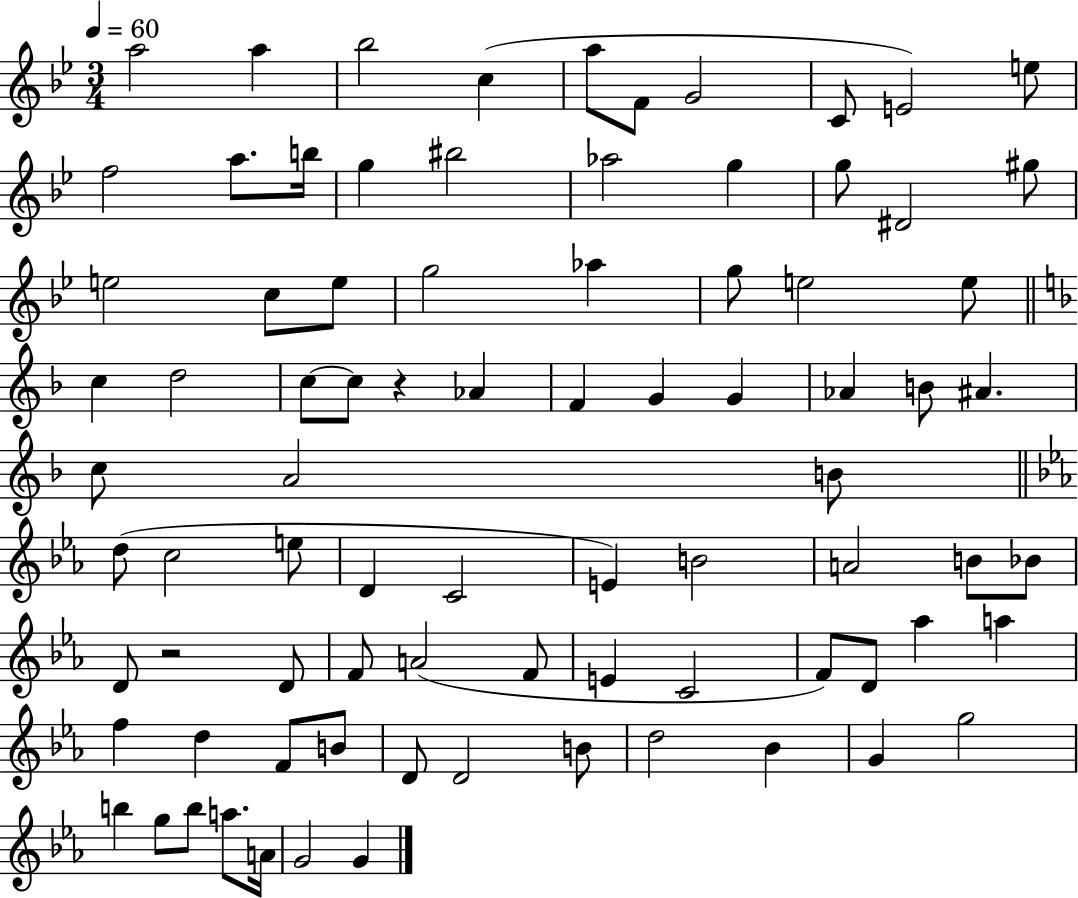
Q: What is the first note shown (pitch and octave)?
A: A5